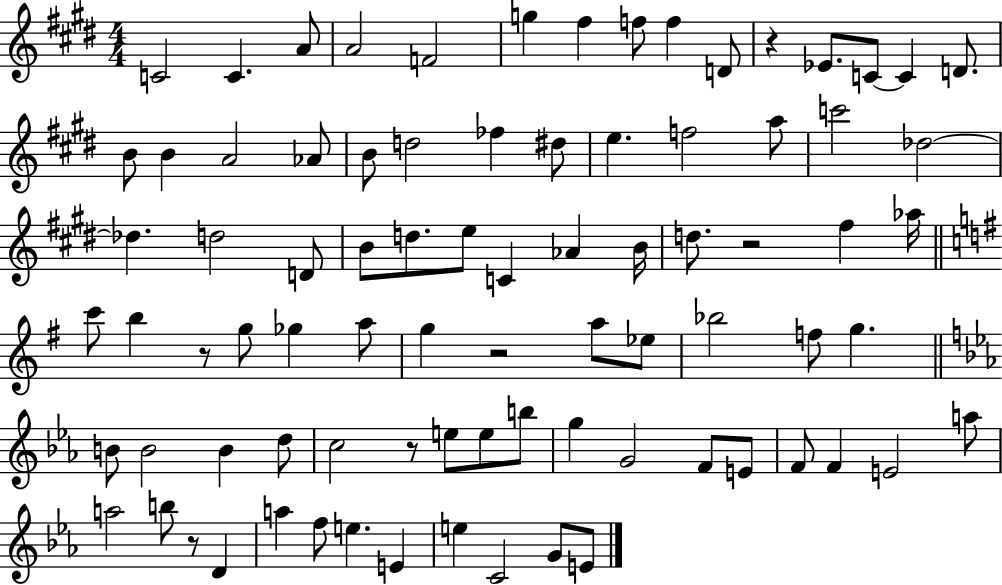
X:1
T:
M:4/4
L:1/8
K:E
=C4 =C3 A | A4 =F4 | =g2 f2 =f =f2 =D | z2 _E3/2 =C- =C2 =D3/2 |
B B2 A4 _A | B =d4 _f2 ^d | e3 =f4 a | =c'4 _d4- |
_d3 =d4 =D | B =d3/2 e =C2 _A2 B/2 | =d3/2 z4 f2 _a/2 ||
K:G
c' b2 z g _g2 a | g2 z4 a _e | _b4 =f g3 ||
K:Eb
=B =B4 =B2 d | c4 z =e =e =b | g2 G4 F =E | F F2 =E4 =a |
=a4 =b z D2 | =a2 f =e3 =E2 | =e2 C4 G =E |]